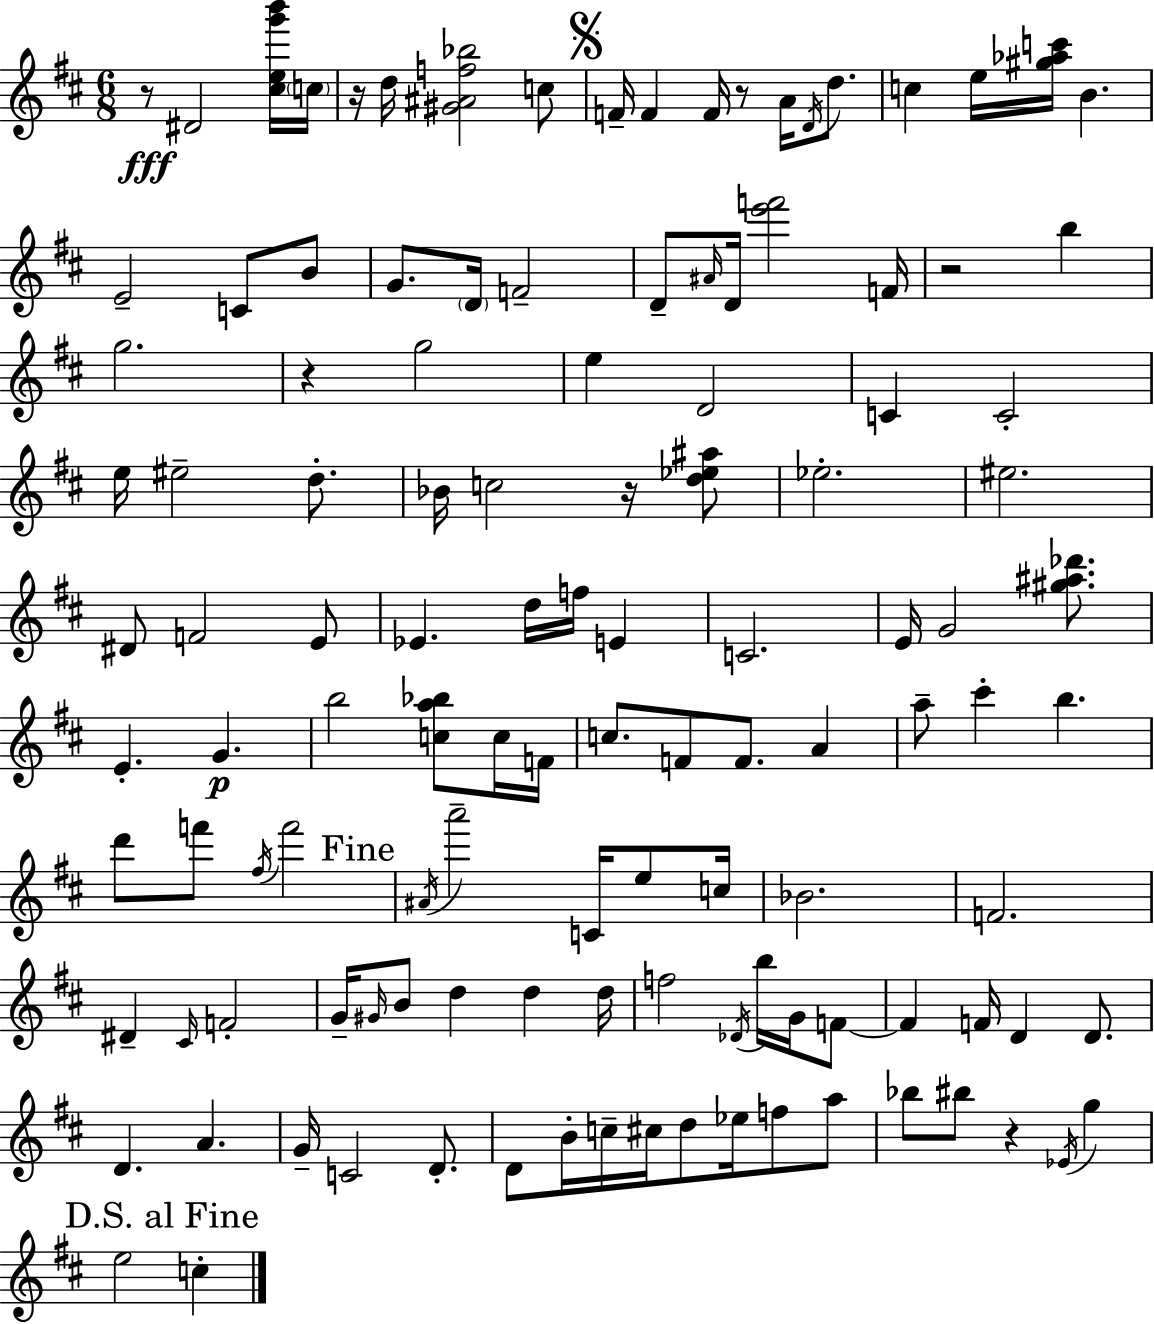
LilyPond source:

{
  \clef treble
  \numericTimeSignature
  \time 6/8
  \key d \major
  r8\fff dis'2 <cis'' e'' g''' b'''>16 \parenthesize c''16 | r16 d''16 <gis' ais' f'' bes''>2 c''8 | \mark \markup { \musicglyph "scripts.segno" } f'16-- f'4 f'16 r8 a'16 \acciaccatura { d'16 } d''8. | c''4 e''16 <gis'' aes'' c'''>16 b'4. | \break e'2-- c'8 b'8 | g'8. \parenthesize d'16 f'2-- | d'8-- \grace { ais'16 } d'16 <e''' f'''>2 f'16 | r2 b''4 | \break g''2. | r4 g''2 | e''4 d'2 | c'4 c'2-. | \break e''16 eis''2-- d''8.-. | bes'16 c''2 r16 <d'' ees'' ais''>8 | ees''2.-. | eis''2. | \break dis'8 f'2 e'8 | ees'4. d''16 f''16 e'4 | c'2. | e'16 g'2 <gis'' ais'' des'''>8. | \break e'4.-. g'4.\p | b''2 <c'' a'' bes''>8 c''16 f'16 | c''8. f'8 f'8. a'4 | a''8-- cis'''4-. b''4. | \break d'''8 f'''8 \acciaccatura { fis''16 } f'''2 | \once \override Score.RehearsalMark.break-visibility = #begin-of-line-invisible \once \override Score.RehearsalMark.self-alignment-X = #RIGHT \mark "Fine" \acciaccatura { ais'16 } a'''2-- c'16 e''8 c''16 | bes'2. | f'2. | \break dis'4-- \grace { cis'16 } f'2-. | g'16-- \grace { gis'16 } b'8 d''4 d''4 d''16 | f''2 \acciaccatura { des'16 } b''16 g'16 f'8~ | f'4 f'16 d'4 d'8. | \break d'4. a'4. | g'16-- c'2 d'8.-. | d'8 b'16-. c''16-- cis''16 d''8 ees''16 f''8 a''8 | bes''8 bis''8 r4 \acciaccatura { ees'16 } g''4 | \break e''2 c''4-. | \once \override Score.RehearsalMark.break-visibility = #begin-of-line-invisible \once \override Score.RehearsalMark.self-alignment-X = #RIGHT \mark "D.S. al Fine" \bar "|."
}